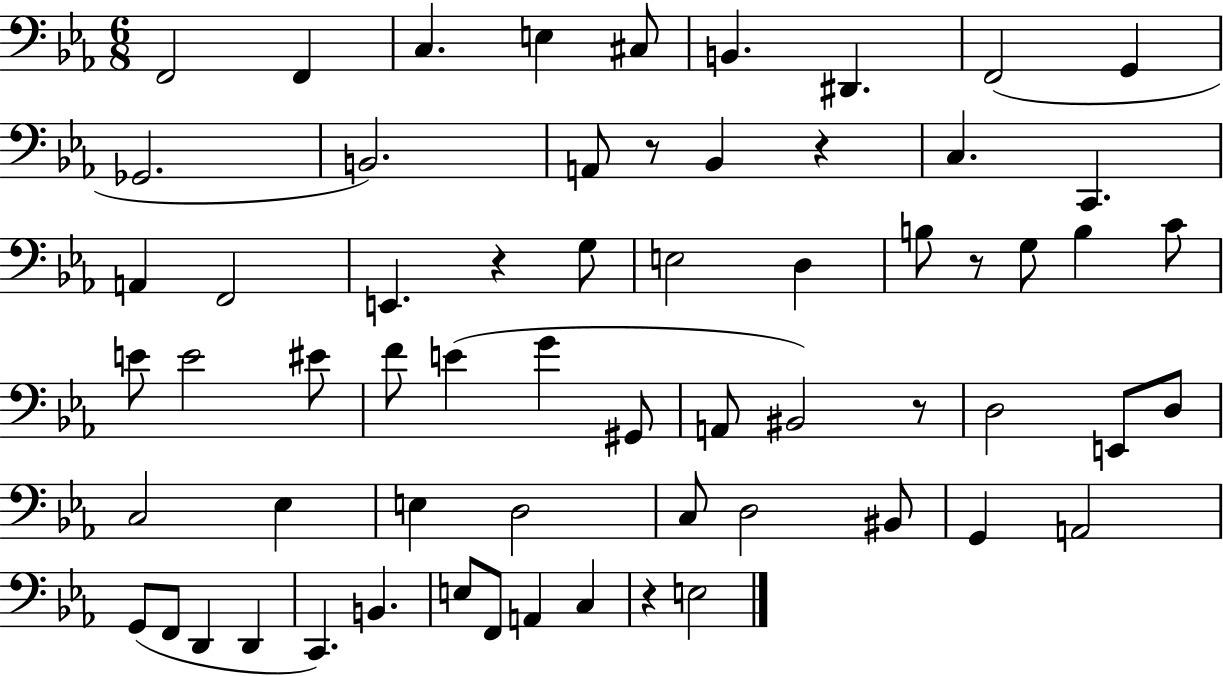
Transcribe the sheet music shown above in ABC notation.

X:1
T:
M:6/8
L:1/8
K:Eb clef=bass
F,,4 F,,2 | C,3 =E,2 ^C, | =B,,3 ^D,,3 | (F,,4 G,,2 |
_G,,6 | =B,,6) | =A,, z B,,2 z2 | C,3 C,,3 |
=A,,2 F,,4 | =E,,3 z2 G, | =E,4 D,2 | =B, z G, =B,2 C |
=E =E4 ^E | F (=E2 G2 ^G,, | =A,, ^B,,4) z | D,4 =E,, D, |
C,4 E,2 | =E,2 D,4 | C, D,4 ^B,, | G,,2 =A,,4 |
(G,, F,, D,,2 D,,2 | C,,3) =B,,3 | =E, F,, =A,,2 C,2 | z2 =E,4 |]